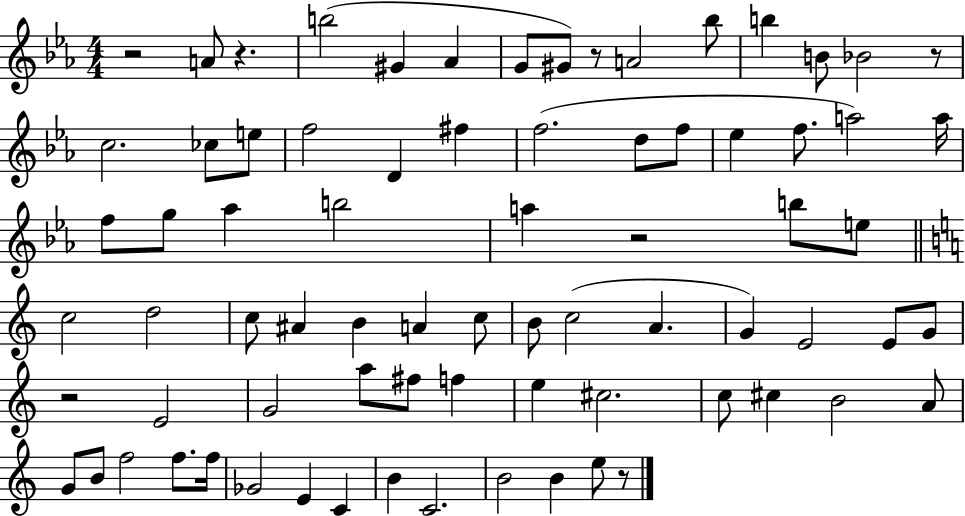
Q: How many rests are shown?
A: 7